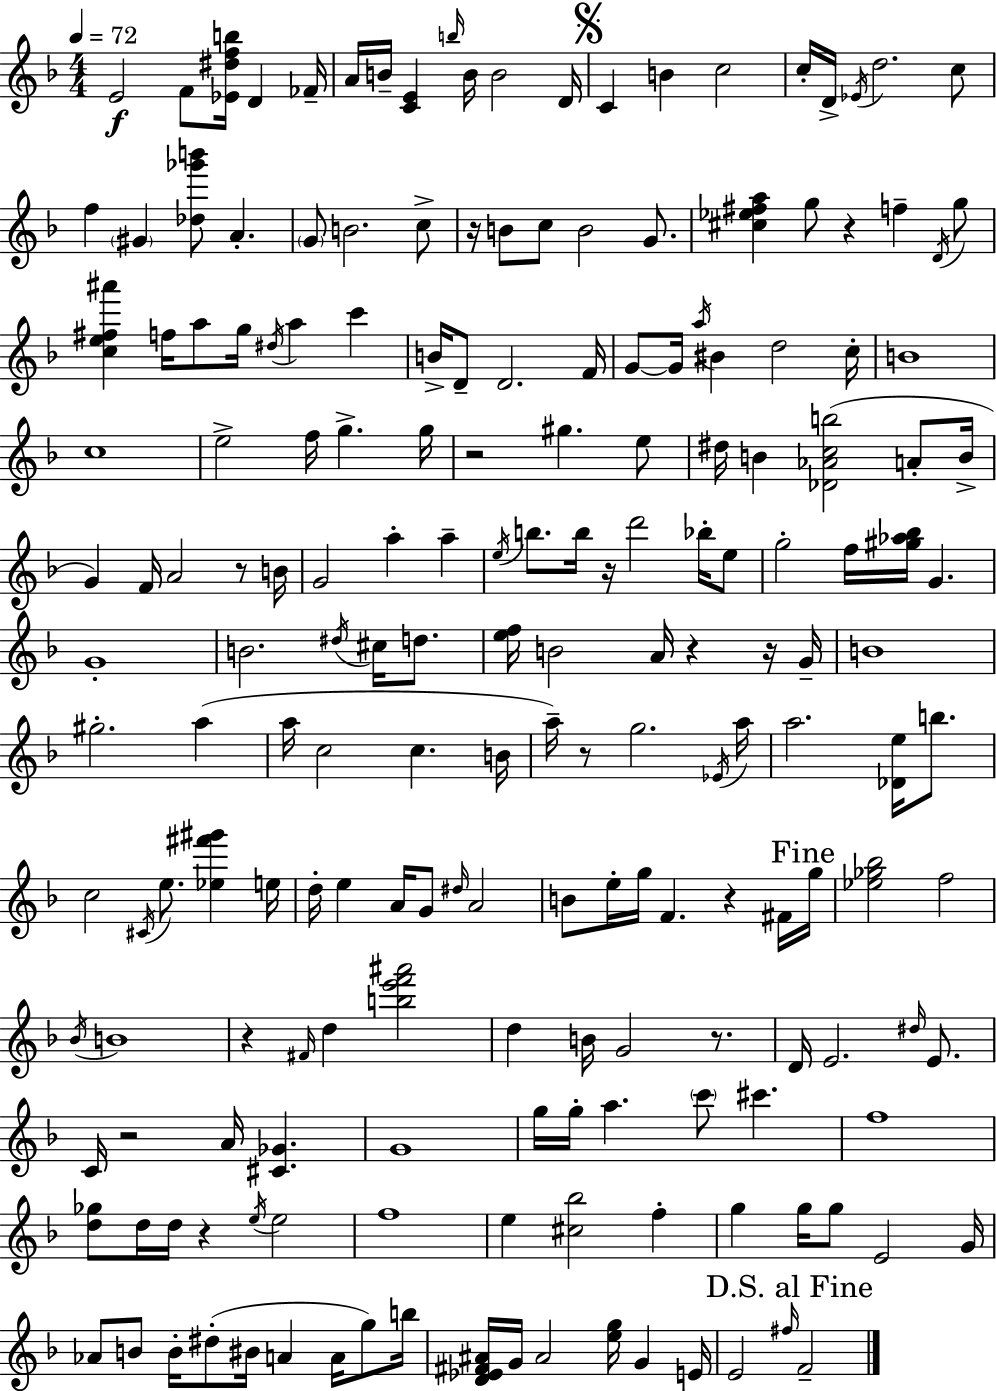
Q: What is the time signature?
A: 4/4